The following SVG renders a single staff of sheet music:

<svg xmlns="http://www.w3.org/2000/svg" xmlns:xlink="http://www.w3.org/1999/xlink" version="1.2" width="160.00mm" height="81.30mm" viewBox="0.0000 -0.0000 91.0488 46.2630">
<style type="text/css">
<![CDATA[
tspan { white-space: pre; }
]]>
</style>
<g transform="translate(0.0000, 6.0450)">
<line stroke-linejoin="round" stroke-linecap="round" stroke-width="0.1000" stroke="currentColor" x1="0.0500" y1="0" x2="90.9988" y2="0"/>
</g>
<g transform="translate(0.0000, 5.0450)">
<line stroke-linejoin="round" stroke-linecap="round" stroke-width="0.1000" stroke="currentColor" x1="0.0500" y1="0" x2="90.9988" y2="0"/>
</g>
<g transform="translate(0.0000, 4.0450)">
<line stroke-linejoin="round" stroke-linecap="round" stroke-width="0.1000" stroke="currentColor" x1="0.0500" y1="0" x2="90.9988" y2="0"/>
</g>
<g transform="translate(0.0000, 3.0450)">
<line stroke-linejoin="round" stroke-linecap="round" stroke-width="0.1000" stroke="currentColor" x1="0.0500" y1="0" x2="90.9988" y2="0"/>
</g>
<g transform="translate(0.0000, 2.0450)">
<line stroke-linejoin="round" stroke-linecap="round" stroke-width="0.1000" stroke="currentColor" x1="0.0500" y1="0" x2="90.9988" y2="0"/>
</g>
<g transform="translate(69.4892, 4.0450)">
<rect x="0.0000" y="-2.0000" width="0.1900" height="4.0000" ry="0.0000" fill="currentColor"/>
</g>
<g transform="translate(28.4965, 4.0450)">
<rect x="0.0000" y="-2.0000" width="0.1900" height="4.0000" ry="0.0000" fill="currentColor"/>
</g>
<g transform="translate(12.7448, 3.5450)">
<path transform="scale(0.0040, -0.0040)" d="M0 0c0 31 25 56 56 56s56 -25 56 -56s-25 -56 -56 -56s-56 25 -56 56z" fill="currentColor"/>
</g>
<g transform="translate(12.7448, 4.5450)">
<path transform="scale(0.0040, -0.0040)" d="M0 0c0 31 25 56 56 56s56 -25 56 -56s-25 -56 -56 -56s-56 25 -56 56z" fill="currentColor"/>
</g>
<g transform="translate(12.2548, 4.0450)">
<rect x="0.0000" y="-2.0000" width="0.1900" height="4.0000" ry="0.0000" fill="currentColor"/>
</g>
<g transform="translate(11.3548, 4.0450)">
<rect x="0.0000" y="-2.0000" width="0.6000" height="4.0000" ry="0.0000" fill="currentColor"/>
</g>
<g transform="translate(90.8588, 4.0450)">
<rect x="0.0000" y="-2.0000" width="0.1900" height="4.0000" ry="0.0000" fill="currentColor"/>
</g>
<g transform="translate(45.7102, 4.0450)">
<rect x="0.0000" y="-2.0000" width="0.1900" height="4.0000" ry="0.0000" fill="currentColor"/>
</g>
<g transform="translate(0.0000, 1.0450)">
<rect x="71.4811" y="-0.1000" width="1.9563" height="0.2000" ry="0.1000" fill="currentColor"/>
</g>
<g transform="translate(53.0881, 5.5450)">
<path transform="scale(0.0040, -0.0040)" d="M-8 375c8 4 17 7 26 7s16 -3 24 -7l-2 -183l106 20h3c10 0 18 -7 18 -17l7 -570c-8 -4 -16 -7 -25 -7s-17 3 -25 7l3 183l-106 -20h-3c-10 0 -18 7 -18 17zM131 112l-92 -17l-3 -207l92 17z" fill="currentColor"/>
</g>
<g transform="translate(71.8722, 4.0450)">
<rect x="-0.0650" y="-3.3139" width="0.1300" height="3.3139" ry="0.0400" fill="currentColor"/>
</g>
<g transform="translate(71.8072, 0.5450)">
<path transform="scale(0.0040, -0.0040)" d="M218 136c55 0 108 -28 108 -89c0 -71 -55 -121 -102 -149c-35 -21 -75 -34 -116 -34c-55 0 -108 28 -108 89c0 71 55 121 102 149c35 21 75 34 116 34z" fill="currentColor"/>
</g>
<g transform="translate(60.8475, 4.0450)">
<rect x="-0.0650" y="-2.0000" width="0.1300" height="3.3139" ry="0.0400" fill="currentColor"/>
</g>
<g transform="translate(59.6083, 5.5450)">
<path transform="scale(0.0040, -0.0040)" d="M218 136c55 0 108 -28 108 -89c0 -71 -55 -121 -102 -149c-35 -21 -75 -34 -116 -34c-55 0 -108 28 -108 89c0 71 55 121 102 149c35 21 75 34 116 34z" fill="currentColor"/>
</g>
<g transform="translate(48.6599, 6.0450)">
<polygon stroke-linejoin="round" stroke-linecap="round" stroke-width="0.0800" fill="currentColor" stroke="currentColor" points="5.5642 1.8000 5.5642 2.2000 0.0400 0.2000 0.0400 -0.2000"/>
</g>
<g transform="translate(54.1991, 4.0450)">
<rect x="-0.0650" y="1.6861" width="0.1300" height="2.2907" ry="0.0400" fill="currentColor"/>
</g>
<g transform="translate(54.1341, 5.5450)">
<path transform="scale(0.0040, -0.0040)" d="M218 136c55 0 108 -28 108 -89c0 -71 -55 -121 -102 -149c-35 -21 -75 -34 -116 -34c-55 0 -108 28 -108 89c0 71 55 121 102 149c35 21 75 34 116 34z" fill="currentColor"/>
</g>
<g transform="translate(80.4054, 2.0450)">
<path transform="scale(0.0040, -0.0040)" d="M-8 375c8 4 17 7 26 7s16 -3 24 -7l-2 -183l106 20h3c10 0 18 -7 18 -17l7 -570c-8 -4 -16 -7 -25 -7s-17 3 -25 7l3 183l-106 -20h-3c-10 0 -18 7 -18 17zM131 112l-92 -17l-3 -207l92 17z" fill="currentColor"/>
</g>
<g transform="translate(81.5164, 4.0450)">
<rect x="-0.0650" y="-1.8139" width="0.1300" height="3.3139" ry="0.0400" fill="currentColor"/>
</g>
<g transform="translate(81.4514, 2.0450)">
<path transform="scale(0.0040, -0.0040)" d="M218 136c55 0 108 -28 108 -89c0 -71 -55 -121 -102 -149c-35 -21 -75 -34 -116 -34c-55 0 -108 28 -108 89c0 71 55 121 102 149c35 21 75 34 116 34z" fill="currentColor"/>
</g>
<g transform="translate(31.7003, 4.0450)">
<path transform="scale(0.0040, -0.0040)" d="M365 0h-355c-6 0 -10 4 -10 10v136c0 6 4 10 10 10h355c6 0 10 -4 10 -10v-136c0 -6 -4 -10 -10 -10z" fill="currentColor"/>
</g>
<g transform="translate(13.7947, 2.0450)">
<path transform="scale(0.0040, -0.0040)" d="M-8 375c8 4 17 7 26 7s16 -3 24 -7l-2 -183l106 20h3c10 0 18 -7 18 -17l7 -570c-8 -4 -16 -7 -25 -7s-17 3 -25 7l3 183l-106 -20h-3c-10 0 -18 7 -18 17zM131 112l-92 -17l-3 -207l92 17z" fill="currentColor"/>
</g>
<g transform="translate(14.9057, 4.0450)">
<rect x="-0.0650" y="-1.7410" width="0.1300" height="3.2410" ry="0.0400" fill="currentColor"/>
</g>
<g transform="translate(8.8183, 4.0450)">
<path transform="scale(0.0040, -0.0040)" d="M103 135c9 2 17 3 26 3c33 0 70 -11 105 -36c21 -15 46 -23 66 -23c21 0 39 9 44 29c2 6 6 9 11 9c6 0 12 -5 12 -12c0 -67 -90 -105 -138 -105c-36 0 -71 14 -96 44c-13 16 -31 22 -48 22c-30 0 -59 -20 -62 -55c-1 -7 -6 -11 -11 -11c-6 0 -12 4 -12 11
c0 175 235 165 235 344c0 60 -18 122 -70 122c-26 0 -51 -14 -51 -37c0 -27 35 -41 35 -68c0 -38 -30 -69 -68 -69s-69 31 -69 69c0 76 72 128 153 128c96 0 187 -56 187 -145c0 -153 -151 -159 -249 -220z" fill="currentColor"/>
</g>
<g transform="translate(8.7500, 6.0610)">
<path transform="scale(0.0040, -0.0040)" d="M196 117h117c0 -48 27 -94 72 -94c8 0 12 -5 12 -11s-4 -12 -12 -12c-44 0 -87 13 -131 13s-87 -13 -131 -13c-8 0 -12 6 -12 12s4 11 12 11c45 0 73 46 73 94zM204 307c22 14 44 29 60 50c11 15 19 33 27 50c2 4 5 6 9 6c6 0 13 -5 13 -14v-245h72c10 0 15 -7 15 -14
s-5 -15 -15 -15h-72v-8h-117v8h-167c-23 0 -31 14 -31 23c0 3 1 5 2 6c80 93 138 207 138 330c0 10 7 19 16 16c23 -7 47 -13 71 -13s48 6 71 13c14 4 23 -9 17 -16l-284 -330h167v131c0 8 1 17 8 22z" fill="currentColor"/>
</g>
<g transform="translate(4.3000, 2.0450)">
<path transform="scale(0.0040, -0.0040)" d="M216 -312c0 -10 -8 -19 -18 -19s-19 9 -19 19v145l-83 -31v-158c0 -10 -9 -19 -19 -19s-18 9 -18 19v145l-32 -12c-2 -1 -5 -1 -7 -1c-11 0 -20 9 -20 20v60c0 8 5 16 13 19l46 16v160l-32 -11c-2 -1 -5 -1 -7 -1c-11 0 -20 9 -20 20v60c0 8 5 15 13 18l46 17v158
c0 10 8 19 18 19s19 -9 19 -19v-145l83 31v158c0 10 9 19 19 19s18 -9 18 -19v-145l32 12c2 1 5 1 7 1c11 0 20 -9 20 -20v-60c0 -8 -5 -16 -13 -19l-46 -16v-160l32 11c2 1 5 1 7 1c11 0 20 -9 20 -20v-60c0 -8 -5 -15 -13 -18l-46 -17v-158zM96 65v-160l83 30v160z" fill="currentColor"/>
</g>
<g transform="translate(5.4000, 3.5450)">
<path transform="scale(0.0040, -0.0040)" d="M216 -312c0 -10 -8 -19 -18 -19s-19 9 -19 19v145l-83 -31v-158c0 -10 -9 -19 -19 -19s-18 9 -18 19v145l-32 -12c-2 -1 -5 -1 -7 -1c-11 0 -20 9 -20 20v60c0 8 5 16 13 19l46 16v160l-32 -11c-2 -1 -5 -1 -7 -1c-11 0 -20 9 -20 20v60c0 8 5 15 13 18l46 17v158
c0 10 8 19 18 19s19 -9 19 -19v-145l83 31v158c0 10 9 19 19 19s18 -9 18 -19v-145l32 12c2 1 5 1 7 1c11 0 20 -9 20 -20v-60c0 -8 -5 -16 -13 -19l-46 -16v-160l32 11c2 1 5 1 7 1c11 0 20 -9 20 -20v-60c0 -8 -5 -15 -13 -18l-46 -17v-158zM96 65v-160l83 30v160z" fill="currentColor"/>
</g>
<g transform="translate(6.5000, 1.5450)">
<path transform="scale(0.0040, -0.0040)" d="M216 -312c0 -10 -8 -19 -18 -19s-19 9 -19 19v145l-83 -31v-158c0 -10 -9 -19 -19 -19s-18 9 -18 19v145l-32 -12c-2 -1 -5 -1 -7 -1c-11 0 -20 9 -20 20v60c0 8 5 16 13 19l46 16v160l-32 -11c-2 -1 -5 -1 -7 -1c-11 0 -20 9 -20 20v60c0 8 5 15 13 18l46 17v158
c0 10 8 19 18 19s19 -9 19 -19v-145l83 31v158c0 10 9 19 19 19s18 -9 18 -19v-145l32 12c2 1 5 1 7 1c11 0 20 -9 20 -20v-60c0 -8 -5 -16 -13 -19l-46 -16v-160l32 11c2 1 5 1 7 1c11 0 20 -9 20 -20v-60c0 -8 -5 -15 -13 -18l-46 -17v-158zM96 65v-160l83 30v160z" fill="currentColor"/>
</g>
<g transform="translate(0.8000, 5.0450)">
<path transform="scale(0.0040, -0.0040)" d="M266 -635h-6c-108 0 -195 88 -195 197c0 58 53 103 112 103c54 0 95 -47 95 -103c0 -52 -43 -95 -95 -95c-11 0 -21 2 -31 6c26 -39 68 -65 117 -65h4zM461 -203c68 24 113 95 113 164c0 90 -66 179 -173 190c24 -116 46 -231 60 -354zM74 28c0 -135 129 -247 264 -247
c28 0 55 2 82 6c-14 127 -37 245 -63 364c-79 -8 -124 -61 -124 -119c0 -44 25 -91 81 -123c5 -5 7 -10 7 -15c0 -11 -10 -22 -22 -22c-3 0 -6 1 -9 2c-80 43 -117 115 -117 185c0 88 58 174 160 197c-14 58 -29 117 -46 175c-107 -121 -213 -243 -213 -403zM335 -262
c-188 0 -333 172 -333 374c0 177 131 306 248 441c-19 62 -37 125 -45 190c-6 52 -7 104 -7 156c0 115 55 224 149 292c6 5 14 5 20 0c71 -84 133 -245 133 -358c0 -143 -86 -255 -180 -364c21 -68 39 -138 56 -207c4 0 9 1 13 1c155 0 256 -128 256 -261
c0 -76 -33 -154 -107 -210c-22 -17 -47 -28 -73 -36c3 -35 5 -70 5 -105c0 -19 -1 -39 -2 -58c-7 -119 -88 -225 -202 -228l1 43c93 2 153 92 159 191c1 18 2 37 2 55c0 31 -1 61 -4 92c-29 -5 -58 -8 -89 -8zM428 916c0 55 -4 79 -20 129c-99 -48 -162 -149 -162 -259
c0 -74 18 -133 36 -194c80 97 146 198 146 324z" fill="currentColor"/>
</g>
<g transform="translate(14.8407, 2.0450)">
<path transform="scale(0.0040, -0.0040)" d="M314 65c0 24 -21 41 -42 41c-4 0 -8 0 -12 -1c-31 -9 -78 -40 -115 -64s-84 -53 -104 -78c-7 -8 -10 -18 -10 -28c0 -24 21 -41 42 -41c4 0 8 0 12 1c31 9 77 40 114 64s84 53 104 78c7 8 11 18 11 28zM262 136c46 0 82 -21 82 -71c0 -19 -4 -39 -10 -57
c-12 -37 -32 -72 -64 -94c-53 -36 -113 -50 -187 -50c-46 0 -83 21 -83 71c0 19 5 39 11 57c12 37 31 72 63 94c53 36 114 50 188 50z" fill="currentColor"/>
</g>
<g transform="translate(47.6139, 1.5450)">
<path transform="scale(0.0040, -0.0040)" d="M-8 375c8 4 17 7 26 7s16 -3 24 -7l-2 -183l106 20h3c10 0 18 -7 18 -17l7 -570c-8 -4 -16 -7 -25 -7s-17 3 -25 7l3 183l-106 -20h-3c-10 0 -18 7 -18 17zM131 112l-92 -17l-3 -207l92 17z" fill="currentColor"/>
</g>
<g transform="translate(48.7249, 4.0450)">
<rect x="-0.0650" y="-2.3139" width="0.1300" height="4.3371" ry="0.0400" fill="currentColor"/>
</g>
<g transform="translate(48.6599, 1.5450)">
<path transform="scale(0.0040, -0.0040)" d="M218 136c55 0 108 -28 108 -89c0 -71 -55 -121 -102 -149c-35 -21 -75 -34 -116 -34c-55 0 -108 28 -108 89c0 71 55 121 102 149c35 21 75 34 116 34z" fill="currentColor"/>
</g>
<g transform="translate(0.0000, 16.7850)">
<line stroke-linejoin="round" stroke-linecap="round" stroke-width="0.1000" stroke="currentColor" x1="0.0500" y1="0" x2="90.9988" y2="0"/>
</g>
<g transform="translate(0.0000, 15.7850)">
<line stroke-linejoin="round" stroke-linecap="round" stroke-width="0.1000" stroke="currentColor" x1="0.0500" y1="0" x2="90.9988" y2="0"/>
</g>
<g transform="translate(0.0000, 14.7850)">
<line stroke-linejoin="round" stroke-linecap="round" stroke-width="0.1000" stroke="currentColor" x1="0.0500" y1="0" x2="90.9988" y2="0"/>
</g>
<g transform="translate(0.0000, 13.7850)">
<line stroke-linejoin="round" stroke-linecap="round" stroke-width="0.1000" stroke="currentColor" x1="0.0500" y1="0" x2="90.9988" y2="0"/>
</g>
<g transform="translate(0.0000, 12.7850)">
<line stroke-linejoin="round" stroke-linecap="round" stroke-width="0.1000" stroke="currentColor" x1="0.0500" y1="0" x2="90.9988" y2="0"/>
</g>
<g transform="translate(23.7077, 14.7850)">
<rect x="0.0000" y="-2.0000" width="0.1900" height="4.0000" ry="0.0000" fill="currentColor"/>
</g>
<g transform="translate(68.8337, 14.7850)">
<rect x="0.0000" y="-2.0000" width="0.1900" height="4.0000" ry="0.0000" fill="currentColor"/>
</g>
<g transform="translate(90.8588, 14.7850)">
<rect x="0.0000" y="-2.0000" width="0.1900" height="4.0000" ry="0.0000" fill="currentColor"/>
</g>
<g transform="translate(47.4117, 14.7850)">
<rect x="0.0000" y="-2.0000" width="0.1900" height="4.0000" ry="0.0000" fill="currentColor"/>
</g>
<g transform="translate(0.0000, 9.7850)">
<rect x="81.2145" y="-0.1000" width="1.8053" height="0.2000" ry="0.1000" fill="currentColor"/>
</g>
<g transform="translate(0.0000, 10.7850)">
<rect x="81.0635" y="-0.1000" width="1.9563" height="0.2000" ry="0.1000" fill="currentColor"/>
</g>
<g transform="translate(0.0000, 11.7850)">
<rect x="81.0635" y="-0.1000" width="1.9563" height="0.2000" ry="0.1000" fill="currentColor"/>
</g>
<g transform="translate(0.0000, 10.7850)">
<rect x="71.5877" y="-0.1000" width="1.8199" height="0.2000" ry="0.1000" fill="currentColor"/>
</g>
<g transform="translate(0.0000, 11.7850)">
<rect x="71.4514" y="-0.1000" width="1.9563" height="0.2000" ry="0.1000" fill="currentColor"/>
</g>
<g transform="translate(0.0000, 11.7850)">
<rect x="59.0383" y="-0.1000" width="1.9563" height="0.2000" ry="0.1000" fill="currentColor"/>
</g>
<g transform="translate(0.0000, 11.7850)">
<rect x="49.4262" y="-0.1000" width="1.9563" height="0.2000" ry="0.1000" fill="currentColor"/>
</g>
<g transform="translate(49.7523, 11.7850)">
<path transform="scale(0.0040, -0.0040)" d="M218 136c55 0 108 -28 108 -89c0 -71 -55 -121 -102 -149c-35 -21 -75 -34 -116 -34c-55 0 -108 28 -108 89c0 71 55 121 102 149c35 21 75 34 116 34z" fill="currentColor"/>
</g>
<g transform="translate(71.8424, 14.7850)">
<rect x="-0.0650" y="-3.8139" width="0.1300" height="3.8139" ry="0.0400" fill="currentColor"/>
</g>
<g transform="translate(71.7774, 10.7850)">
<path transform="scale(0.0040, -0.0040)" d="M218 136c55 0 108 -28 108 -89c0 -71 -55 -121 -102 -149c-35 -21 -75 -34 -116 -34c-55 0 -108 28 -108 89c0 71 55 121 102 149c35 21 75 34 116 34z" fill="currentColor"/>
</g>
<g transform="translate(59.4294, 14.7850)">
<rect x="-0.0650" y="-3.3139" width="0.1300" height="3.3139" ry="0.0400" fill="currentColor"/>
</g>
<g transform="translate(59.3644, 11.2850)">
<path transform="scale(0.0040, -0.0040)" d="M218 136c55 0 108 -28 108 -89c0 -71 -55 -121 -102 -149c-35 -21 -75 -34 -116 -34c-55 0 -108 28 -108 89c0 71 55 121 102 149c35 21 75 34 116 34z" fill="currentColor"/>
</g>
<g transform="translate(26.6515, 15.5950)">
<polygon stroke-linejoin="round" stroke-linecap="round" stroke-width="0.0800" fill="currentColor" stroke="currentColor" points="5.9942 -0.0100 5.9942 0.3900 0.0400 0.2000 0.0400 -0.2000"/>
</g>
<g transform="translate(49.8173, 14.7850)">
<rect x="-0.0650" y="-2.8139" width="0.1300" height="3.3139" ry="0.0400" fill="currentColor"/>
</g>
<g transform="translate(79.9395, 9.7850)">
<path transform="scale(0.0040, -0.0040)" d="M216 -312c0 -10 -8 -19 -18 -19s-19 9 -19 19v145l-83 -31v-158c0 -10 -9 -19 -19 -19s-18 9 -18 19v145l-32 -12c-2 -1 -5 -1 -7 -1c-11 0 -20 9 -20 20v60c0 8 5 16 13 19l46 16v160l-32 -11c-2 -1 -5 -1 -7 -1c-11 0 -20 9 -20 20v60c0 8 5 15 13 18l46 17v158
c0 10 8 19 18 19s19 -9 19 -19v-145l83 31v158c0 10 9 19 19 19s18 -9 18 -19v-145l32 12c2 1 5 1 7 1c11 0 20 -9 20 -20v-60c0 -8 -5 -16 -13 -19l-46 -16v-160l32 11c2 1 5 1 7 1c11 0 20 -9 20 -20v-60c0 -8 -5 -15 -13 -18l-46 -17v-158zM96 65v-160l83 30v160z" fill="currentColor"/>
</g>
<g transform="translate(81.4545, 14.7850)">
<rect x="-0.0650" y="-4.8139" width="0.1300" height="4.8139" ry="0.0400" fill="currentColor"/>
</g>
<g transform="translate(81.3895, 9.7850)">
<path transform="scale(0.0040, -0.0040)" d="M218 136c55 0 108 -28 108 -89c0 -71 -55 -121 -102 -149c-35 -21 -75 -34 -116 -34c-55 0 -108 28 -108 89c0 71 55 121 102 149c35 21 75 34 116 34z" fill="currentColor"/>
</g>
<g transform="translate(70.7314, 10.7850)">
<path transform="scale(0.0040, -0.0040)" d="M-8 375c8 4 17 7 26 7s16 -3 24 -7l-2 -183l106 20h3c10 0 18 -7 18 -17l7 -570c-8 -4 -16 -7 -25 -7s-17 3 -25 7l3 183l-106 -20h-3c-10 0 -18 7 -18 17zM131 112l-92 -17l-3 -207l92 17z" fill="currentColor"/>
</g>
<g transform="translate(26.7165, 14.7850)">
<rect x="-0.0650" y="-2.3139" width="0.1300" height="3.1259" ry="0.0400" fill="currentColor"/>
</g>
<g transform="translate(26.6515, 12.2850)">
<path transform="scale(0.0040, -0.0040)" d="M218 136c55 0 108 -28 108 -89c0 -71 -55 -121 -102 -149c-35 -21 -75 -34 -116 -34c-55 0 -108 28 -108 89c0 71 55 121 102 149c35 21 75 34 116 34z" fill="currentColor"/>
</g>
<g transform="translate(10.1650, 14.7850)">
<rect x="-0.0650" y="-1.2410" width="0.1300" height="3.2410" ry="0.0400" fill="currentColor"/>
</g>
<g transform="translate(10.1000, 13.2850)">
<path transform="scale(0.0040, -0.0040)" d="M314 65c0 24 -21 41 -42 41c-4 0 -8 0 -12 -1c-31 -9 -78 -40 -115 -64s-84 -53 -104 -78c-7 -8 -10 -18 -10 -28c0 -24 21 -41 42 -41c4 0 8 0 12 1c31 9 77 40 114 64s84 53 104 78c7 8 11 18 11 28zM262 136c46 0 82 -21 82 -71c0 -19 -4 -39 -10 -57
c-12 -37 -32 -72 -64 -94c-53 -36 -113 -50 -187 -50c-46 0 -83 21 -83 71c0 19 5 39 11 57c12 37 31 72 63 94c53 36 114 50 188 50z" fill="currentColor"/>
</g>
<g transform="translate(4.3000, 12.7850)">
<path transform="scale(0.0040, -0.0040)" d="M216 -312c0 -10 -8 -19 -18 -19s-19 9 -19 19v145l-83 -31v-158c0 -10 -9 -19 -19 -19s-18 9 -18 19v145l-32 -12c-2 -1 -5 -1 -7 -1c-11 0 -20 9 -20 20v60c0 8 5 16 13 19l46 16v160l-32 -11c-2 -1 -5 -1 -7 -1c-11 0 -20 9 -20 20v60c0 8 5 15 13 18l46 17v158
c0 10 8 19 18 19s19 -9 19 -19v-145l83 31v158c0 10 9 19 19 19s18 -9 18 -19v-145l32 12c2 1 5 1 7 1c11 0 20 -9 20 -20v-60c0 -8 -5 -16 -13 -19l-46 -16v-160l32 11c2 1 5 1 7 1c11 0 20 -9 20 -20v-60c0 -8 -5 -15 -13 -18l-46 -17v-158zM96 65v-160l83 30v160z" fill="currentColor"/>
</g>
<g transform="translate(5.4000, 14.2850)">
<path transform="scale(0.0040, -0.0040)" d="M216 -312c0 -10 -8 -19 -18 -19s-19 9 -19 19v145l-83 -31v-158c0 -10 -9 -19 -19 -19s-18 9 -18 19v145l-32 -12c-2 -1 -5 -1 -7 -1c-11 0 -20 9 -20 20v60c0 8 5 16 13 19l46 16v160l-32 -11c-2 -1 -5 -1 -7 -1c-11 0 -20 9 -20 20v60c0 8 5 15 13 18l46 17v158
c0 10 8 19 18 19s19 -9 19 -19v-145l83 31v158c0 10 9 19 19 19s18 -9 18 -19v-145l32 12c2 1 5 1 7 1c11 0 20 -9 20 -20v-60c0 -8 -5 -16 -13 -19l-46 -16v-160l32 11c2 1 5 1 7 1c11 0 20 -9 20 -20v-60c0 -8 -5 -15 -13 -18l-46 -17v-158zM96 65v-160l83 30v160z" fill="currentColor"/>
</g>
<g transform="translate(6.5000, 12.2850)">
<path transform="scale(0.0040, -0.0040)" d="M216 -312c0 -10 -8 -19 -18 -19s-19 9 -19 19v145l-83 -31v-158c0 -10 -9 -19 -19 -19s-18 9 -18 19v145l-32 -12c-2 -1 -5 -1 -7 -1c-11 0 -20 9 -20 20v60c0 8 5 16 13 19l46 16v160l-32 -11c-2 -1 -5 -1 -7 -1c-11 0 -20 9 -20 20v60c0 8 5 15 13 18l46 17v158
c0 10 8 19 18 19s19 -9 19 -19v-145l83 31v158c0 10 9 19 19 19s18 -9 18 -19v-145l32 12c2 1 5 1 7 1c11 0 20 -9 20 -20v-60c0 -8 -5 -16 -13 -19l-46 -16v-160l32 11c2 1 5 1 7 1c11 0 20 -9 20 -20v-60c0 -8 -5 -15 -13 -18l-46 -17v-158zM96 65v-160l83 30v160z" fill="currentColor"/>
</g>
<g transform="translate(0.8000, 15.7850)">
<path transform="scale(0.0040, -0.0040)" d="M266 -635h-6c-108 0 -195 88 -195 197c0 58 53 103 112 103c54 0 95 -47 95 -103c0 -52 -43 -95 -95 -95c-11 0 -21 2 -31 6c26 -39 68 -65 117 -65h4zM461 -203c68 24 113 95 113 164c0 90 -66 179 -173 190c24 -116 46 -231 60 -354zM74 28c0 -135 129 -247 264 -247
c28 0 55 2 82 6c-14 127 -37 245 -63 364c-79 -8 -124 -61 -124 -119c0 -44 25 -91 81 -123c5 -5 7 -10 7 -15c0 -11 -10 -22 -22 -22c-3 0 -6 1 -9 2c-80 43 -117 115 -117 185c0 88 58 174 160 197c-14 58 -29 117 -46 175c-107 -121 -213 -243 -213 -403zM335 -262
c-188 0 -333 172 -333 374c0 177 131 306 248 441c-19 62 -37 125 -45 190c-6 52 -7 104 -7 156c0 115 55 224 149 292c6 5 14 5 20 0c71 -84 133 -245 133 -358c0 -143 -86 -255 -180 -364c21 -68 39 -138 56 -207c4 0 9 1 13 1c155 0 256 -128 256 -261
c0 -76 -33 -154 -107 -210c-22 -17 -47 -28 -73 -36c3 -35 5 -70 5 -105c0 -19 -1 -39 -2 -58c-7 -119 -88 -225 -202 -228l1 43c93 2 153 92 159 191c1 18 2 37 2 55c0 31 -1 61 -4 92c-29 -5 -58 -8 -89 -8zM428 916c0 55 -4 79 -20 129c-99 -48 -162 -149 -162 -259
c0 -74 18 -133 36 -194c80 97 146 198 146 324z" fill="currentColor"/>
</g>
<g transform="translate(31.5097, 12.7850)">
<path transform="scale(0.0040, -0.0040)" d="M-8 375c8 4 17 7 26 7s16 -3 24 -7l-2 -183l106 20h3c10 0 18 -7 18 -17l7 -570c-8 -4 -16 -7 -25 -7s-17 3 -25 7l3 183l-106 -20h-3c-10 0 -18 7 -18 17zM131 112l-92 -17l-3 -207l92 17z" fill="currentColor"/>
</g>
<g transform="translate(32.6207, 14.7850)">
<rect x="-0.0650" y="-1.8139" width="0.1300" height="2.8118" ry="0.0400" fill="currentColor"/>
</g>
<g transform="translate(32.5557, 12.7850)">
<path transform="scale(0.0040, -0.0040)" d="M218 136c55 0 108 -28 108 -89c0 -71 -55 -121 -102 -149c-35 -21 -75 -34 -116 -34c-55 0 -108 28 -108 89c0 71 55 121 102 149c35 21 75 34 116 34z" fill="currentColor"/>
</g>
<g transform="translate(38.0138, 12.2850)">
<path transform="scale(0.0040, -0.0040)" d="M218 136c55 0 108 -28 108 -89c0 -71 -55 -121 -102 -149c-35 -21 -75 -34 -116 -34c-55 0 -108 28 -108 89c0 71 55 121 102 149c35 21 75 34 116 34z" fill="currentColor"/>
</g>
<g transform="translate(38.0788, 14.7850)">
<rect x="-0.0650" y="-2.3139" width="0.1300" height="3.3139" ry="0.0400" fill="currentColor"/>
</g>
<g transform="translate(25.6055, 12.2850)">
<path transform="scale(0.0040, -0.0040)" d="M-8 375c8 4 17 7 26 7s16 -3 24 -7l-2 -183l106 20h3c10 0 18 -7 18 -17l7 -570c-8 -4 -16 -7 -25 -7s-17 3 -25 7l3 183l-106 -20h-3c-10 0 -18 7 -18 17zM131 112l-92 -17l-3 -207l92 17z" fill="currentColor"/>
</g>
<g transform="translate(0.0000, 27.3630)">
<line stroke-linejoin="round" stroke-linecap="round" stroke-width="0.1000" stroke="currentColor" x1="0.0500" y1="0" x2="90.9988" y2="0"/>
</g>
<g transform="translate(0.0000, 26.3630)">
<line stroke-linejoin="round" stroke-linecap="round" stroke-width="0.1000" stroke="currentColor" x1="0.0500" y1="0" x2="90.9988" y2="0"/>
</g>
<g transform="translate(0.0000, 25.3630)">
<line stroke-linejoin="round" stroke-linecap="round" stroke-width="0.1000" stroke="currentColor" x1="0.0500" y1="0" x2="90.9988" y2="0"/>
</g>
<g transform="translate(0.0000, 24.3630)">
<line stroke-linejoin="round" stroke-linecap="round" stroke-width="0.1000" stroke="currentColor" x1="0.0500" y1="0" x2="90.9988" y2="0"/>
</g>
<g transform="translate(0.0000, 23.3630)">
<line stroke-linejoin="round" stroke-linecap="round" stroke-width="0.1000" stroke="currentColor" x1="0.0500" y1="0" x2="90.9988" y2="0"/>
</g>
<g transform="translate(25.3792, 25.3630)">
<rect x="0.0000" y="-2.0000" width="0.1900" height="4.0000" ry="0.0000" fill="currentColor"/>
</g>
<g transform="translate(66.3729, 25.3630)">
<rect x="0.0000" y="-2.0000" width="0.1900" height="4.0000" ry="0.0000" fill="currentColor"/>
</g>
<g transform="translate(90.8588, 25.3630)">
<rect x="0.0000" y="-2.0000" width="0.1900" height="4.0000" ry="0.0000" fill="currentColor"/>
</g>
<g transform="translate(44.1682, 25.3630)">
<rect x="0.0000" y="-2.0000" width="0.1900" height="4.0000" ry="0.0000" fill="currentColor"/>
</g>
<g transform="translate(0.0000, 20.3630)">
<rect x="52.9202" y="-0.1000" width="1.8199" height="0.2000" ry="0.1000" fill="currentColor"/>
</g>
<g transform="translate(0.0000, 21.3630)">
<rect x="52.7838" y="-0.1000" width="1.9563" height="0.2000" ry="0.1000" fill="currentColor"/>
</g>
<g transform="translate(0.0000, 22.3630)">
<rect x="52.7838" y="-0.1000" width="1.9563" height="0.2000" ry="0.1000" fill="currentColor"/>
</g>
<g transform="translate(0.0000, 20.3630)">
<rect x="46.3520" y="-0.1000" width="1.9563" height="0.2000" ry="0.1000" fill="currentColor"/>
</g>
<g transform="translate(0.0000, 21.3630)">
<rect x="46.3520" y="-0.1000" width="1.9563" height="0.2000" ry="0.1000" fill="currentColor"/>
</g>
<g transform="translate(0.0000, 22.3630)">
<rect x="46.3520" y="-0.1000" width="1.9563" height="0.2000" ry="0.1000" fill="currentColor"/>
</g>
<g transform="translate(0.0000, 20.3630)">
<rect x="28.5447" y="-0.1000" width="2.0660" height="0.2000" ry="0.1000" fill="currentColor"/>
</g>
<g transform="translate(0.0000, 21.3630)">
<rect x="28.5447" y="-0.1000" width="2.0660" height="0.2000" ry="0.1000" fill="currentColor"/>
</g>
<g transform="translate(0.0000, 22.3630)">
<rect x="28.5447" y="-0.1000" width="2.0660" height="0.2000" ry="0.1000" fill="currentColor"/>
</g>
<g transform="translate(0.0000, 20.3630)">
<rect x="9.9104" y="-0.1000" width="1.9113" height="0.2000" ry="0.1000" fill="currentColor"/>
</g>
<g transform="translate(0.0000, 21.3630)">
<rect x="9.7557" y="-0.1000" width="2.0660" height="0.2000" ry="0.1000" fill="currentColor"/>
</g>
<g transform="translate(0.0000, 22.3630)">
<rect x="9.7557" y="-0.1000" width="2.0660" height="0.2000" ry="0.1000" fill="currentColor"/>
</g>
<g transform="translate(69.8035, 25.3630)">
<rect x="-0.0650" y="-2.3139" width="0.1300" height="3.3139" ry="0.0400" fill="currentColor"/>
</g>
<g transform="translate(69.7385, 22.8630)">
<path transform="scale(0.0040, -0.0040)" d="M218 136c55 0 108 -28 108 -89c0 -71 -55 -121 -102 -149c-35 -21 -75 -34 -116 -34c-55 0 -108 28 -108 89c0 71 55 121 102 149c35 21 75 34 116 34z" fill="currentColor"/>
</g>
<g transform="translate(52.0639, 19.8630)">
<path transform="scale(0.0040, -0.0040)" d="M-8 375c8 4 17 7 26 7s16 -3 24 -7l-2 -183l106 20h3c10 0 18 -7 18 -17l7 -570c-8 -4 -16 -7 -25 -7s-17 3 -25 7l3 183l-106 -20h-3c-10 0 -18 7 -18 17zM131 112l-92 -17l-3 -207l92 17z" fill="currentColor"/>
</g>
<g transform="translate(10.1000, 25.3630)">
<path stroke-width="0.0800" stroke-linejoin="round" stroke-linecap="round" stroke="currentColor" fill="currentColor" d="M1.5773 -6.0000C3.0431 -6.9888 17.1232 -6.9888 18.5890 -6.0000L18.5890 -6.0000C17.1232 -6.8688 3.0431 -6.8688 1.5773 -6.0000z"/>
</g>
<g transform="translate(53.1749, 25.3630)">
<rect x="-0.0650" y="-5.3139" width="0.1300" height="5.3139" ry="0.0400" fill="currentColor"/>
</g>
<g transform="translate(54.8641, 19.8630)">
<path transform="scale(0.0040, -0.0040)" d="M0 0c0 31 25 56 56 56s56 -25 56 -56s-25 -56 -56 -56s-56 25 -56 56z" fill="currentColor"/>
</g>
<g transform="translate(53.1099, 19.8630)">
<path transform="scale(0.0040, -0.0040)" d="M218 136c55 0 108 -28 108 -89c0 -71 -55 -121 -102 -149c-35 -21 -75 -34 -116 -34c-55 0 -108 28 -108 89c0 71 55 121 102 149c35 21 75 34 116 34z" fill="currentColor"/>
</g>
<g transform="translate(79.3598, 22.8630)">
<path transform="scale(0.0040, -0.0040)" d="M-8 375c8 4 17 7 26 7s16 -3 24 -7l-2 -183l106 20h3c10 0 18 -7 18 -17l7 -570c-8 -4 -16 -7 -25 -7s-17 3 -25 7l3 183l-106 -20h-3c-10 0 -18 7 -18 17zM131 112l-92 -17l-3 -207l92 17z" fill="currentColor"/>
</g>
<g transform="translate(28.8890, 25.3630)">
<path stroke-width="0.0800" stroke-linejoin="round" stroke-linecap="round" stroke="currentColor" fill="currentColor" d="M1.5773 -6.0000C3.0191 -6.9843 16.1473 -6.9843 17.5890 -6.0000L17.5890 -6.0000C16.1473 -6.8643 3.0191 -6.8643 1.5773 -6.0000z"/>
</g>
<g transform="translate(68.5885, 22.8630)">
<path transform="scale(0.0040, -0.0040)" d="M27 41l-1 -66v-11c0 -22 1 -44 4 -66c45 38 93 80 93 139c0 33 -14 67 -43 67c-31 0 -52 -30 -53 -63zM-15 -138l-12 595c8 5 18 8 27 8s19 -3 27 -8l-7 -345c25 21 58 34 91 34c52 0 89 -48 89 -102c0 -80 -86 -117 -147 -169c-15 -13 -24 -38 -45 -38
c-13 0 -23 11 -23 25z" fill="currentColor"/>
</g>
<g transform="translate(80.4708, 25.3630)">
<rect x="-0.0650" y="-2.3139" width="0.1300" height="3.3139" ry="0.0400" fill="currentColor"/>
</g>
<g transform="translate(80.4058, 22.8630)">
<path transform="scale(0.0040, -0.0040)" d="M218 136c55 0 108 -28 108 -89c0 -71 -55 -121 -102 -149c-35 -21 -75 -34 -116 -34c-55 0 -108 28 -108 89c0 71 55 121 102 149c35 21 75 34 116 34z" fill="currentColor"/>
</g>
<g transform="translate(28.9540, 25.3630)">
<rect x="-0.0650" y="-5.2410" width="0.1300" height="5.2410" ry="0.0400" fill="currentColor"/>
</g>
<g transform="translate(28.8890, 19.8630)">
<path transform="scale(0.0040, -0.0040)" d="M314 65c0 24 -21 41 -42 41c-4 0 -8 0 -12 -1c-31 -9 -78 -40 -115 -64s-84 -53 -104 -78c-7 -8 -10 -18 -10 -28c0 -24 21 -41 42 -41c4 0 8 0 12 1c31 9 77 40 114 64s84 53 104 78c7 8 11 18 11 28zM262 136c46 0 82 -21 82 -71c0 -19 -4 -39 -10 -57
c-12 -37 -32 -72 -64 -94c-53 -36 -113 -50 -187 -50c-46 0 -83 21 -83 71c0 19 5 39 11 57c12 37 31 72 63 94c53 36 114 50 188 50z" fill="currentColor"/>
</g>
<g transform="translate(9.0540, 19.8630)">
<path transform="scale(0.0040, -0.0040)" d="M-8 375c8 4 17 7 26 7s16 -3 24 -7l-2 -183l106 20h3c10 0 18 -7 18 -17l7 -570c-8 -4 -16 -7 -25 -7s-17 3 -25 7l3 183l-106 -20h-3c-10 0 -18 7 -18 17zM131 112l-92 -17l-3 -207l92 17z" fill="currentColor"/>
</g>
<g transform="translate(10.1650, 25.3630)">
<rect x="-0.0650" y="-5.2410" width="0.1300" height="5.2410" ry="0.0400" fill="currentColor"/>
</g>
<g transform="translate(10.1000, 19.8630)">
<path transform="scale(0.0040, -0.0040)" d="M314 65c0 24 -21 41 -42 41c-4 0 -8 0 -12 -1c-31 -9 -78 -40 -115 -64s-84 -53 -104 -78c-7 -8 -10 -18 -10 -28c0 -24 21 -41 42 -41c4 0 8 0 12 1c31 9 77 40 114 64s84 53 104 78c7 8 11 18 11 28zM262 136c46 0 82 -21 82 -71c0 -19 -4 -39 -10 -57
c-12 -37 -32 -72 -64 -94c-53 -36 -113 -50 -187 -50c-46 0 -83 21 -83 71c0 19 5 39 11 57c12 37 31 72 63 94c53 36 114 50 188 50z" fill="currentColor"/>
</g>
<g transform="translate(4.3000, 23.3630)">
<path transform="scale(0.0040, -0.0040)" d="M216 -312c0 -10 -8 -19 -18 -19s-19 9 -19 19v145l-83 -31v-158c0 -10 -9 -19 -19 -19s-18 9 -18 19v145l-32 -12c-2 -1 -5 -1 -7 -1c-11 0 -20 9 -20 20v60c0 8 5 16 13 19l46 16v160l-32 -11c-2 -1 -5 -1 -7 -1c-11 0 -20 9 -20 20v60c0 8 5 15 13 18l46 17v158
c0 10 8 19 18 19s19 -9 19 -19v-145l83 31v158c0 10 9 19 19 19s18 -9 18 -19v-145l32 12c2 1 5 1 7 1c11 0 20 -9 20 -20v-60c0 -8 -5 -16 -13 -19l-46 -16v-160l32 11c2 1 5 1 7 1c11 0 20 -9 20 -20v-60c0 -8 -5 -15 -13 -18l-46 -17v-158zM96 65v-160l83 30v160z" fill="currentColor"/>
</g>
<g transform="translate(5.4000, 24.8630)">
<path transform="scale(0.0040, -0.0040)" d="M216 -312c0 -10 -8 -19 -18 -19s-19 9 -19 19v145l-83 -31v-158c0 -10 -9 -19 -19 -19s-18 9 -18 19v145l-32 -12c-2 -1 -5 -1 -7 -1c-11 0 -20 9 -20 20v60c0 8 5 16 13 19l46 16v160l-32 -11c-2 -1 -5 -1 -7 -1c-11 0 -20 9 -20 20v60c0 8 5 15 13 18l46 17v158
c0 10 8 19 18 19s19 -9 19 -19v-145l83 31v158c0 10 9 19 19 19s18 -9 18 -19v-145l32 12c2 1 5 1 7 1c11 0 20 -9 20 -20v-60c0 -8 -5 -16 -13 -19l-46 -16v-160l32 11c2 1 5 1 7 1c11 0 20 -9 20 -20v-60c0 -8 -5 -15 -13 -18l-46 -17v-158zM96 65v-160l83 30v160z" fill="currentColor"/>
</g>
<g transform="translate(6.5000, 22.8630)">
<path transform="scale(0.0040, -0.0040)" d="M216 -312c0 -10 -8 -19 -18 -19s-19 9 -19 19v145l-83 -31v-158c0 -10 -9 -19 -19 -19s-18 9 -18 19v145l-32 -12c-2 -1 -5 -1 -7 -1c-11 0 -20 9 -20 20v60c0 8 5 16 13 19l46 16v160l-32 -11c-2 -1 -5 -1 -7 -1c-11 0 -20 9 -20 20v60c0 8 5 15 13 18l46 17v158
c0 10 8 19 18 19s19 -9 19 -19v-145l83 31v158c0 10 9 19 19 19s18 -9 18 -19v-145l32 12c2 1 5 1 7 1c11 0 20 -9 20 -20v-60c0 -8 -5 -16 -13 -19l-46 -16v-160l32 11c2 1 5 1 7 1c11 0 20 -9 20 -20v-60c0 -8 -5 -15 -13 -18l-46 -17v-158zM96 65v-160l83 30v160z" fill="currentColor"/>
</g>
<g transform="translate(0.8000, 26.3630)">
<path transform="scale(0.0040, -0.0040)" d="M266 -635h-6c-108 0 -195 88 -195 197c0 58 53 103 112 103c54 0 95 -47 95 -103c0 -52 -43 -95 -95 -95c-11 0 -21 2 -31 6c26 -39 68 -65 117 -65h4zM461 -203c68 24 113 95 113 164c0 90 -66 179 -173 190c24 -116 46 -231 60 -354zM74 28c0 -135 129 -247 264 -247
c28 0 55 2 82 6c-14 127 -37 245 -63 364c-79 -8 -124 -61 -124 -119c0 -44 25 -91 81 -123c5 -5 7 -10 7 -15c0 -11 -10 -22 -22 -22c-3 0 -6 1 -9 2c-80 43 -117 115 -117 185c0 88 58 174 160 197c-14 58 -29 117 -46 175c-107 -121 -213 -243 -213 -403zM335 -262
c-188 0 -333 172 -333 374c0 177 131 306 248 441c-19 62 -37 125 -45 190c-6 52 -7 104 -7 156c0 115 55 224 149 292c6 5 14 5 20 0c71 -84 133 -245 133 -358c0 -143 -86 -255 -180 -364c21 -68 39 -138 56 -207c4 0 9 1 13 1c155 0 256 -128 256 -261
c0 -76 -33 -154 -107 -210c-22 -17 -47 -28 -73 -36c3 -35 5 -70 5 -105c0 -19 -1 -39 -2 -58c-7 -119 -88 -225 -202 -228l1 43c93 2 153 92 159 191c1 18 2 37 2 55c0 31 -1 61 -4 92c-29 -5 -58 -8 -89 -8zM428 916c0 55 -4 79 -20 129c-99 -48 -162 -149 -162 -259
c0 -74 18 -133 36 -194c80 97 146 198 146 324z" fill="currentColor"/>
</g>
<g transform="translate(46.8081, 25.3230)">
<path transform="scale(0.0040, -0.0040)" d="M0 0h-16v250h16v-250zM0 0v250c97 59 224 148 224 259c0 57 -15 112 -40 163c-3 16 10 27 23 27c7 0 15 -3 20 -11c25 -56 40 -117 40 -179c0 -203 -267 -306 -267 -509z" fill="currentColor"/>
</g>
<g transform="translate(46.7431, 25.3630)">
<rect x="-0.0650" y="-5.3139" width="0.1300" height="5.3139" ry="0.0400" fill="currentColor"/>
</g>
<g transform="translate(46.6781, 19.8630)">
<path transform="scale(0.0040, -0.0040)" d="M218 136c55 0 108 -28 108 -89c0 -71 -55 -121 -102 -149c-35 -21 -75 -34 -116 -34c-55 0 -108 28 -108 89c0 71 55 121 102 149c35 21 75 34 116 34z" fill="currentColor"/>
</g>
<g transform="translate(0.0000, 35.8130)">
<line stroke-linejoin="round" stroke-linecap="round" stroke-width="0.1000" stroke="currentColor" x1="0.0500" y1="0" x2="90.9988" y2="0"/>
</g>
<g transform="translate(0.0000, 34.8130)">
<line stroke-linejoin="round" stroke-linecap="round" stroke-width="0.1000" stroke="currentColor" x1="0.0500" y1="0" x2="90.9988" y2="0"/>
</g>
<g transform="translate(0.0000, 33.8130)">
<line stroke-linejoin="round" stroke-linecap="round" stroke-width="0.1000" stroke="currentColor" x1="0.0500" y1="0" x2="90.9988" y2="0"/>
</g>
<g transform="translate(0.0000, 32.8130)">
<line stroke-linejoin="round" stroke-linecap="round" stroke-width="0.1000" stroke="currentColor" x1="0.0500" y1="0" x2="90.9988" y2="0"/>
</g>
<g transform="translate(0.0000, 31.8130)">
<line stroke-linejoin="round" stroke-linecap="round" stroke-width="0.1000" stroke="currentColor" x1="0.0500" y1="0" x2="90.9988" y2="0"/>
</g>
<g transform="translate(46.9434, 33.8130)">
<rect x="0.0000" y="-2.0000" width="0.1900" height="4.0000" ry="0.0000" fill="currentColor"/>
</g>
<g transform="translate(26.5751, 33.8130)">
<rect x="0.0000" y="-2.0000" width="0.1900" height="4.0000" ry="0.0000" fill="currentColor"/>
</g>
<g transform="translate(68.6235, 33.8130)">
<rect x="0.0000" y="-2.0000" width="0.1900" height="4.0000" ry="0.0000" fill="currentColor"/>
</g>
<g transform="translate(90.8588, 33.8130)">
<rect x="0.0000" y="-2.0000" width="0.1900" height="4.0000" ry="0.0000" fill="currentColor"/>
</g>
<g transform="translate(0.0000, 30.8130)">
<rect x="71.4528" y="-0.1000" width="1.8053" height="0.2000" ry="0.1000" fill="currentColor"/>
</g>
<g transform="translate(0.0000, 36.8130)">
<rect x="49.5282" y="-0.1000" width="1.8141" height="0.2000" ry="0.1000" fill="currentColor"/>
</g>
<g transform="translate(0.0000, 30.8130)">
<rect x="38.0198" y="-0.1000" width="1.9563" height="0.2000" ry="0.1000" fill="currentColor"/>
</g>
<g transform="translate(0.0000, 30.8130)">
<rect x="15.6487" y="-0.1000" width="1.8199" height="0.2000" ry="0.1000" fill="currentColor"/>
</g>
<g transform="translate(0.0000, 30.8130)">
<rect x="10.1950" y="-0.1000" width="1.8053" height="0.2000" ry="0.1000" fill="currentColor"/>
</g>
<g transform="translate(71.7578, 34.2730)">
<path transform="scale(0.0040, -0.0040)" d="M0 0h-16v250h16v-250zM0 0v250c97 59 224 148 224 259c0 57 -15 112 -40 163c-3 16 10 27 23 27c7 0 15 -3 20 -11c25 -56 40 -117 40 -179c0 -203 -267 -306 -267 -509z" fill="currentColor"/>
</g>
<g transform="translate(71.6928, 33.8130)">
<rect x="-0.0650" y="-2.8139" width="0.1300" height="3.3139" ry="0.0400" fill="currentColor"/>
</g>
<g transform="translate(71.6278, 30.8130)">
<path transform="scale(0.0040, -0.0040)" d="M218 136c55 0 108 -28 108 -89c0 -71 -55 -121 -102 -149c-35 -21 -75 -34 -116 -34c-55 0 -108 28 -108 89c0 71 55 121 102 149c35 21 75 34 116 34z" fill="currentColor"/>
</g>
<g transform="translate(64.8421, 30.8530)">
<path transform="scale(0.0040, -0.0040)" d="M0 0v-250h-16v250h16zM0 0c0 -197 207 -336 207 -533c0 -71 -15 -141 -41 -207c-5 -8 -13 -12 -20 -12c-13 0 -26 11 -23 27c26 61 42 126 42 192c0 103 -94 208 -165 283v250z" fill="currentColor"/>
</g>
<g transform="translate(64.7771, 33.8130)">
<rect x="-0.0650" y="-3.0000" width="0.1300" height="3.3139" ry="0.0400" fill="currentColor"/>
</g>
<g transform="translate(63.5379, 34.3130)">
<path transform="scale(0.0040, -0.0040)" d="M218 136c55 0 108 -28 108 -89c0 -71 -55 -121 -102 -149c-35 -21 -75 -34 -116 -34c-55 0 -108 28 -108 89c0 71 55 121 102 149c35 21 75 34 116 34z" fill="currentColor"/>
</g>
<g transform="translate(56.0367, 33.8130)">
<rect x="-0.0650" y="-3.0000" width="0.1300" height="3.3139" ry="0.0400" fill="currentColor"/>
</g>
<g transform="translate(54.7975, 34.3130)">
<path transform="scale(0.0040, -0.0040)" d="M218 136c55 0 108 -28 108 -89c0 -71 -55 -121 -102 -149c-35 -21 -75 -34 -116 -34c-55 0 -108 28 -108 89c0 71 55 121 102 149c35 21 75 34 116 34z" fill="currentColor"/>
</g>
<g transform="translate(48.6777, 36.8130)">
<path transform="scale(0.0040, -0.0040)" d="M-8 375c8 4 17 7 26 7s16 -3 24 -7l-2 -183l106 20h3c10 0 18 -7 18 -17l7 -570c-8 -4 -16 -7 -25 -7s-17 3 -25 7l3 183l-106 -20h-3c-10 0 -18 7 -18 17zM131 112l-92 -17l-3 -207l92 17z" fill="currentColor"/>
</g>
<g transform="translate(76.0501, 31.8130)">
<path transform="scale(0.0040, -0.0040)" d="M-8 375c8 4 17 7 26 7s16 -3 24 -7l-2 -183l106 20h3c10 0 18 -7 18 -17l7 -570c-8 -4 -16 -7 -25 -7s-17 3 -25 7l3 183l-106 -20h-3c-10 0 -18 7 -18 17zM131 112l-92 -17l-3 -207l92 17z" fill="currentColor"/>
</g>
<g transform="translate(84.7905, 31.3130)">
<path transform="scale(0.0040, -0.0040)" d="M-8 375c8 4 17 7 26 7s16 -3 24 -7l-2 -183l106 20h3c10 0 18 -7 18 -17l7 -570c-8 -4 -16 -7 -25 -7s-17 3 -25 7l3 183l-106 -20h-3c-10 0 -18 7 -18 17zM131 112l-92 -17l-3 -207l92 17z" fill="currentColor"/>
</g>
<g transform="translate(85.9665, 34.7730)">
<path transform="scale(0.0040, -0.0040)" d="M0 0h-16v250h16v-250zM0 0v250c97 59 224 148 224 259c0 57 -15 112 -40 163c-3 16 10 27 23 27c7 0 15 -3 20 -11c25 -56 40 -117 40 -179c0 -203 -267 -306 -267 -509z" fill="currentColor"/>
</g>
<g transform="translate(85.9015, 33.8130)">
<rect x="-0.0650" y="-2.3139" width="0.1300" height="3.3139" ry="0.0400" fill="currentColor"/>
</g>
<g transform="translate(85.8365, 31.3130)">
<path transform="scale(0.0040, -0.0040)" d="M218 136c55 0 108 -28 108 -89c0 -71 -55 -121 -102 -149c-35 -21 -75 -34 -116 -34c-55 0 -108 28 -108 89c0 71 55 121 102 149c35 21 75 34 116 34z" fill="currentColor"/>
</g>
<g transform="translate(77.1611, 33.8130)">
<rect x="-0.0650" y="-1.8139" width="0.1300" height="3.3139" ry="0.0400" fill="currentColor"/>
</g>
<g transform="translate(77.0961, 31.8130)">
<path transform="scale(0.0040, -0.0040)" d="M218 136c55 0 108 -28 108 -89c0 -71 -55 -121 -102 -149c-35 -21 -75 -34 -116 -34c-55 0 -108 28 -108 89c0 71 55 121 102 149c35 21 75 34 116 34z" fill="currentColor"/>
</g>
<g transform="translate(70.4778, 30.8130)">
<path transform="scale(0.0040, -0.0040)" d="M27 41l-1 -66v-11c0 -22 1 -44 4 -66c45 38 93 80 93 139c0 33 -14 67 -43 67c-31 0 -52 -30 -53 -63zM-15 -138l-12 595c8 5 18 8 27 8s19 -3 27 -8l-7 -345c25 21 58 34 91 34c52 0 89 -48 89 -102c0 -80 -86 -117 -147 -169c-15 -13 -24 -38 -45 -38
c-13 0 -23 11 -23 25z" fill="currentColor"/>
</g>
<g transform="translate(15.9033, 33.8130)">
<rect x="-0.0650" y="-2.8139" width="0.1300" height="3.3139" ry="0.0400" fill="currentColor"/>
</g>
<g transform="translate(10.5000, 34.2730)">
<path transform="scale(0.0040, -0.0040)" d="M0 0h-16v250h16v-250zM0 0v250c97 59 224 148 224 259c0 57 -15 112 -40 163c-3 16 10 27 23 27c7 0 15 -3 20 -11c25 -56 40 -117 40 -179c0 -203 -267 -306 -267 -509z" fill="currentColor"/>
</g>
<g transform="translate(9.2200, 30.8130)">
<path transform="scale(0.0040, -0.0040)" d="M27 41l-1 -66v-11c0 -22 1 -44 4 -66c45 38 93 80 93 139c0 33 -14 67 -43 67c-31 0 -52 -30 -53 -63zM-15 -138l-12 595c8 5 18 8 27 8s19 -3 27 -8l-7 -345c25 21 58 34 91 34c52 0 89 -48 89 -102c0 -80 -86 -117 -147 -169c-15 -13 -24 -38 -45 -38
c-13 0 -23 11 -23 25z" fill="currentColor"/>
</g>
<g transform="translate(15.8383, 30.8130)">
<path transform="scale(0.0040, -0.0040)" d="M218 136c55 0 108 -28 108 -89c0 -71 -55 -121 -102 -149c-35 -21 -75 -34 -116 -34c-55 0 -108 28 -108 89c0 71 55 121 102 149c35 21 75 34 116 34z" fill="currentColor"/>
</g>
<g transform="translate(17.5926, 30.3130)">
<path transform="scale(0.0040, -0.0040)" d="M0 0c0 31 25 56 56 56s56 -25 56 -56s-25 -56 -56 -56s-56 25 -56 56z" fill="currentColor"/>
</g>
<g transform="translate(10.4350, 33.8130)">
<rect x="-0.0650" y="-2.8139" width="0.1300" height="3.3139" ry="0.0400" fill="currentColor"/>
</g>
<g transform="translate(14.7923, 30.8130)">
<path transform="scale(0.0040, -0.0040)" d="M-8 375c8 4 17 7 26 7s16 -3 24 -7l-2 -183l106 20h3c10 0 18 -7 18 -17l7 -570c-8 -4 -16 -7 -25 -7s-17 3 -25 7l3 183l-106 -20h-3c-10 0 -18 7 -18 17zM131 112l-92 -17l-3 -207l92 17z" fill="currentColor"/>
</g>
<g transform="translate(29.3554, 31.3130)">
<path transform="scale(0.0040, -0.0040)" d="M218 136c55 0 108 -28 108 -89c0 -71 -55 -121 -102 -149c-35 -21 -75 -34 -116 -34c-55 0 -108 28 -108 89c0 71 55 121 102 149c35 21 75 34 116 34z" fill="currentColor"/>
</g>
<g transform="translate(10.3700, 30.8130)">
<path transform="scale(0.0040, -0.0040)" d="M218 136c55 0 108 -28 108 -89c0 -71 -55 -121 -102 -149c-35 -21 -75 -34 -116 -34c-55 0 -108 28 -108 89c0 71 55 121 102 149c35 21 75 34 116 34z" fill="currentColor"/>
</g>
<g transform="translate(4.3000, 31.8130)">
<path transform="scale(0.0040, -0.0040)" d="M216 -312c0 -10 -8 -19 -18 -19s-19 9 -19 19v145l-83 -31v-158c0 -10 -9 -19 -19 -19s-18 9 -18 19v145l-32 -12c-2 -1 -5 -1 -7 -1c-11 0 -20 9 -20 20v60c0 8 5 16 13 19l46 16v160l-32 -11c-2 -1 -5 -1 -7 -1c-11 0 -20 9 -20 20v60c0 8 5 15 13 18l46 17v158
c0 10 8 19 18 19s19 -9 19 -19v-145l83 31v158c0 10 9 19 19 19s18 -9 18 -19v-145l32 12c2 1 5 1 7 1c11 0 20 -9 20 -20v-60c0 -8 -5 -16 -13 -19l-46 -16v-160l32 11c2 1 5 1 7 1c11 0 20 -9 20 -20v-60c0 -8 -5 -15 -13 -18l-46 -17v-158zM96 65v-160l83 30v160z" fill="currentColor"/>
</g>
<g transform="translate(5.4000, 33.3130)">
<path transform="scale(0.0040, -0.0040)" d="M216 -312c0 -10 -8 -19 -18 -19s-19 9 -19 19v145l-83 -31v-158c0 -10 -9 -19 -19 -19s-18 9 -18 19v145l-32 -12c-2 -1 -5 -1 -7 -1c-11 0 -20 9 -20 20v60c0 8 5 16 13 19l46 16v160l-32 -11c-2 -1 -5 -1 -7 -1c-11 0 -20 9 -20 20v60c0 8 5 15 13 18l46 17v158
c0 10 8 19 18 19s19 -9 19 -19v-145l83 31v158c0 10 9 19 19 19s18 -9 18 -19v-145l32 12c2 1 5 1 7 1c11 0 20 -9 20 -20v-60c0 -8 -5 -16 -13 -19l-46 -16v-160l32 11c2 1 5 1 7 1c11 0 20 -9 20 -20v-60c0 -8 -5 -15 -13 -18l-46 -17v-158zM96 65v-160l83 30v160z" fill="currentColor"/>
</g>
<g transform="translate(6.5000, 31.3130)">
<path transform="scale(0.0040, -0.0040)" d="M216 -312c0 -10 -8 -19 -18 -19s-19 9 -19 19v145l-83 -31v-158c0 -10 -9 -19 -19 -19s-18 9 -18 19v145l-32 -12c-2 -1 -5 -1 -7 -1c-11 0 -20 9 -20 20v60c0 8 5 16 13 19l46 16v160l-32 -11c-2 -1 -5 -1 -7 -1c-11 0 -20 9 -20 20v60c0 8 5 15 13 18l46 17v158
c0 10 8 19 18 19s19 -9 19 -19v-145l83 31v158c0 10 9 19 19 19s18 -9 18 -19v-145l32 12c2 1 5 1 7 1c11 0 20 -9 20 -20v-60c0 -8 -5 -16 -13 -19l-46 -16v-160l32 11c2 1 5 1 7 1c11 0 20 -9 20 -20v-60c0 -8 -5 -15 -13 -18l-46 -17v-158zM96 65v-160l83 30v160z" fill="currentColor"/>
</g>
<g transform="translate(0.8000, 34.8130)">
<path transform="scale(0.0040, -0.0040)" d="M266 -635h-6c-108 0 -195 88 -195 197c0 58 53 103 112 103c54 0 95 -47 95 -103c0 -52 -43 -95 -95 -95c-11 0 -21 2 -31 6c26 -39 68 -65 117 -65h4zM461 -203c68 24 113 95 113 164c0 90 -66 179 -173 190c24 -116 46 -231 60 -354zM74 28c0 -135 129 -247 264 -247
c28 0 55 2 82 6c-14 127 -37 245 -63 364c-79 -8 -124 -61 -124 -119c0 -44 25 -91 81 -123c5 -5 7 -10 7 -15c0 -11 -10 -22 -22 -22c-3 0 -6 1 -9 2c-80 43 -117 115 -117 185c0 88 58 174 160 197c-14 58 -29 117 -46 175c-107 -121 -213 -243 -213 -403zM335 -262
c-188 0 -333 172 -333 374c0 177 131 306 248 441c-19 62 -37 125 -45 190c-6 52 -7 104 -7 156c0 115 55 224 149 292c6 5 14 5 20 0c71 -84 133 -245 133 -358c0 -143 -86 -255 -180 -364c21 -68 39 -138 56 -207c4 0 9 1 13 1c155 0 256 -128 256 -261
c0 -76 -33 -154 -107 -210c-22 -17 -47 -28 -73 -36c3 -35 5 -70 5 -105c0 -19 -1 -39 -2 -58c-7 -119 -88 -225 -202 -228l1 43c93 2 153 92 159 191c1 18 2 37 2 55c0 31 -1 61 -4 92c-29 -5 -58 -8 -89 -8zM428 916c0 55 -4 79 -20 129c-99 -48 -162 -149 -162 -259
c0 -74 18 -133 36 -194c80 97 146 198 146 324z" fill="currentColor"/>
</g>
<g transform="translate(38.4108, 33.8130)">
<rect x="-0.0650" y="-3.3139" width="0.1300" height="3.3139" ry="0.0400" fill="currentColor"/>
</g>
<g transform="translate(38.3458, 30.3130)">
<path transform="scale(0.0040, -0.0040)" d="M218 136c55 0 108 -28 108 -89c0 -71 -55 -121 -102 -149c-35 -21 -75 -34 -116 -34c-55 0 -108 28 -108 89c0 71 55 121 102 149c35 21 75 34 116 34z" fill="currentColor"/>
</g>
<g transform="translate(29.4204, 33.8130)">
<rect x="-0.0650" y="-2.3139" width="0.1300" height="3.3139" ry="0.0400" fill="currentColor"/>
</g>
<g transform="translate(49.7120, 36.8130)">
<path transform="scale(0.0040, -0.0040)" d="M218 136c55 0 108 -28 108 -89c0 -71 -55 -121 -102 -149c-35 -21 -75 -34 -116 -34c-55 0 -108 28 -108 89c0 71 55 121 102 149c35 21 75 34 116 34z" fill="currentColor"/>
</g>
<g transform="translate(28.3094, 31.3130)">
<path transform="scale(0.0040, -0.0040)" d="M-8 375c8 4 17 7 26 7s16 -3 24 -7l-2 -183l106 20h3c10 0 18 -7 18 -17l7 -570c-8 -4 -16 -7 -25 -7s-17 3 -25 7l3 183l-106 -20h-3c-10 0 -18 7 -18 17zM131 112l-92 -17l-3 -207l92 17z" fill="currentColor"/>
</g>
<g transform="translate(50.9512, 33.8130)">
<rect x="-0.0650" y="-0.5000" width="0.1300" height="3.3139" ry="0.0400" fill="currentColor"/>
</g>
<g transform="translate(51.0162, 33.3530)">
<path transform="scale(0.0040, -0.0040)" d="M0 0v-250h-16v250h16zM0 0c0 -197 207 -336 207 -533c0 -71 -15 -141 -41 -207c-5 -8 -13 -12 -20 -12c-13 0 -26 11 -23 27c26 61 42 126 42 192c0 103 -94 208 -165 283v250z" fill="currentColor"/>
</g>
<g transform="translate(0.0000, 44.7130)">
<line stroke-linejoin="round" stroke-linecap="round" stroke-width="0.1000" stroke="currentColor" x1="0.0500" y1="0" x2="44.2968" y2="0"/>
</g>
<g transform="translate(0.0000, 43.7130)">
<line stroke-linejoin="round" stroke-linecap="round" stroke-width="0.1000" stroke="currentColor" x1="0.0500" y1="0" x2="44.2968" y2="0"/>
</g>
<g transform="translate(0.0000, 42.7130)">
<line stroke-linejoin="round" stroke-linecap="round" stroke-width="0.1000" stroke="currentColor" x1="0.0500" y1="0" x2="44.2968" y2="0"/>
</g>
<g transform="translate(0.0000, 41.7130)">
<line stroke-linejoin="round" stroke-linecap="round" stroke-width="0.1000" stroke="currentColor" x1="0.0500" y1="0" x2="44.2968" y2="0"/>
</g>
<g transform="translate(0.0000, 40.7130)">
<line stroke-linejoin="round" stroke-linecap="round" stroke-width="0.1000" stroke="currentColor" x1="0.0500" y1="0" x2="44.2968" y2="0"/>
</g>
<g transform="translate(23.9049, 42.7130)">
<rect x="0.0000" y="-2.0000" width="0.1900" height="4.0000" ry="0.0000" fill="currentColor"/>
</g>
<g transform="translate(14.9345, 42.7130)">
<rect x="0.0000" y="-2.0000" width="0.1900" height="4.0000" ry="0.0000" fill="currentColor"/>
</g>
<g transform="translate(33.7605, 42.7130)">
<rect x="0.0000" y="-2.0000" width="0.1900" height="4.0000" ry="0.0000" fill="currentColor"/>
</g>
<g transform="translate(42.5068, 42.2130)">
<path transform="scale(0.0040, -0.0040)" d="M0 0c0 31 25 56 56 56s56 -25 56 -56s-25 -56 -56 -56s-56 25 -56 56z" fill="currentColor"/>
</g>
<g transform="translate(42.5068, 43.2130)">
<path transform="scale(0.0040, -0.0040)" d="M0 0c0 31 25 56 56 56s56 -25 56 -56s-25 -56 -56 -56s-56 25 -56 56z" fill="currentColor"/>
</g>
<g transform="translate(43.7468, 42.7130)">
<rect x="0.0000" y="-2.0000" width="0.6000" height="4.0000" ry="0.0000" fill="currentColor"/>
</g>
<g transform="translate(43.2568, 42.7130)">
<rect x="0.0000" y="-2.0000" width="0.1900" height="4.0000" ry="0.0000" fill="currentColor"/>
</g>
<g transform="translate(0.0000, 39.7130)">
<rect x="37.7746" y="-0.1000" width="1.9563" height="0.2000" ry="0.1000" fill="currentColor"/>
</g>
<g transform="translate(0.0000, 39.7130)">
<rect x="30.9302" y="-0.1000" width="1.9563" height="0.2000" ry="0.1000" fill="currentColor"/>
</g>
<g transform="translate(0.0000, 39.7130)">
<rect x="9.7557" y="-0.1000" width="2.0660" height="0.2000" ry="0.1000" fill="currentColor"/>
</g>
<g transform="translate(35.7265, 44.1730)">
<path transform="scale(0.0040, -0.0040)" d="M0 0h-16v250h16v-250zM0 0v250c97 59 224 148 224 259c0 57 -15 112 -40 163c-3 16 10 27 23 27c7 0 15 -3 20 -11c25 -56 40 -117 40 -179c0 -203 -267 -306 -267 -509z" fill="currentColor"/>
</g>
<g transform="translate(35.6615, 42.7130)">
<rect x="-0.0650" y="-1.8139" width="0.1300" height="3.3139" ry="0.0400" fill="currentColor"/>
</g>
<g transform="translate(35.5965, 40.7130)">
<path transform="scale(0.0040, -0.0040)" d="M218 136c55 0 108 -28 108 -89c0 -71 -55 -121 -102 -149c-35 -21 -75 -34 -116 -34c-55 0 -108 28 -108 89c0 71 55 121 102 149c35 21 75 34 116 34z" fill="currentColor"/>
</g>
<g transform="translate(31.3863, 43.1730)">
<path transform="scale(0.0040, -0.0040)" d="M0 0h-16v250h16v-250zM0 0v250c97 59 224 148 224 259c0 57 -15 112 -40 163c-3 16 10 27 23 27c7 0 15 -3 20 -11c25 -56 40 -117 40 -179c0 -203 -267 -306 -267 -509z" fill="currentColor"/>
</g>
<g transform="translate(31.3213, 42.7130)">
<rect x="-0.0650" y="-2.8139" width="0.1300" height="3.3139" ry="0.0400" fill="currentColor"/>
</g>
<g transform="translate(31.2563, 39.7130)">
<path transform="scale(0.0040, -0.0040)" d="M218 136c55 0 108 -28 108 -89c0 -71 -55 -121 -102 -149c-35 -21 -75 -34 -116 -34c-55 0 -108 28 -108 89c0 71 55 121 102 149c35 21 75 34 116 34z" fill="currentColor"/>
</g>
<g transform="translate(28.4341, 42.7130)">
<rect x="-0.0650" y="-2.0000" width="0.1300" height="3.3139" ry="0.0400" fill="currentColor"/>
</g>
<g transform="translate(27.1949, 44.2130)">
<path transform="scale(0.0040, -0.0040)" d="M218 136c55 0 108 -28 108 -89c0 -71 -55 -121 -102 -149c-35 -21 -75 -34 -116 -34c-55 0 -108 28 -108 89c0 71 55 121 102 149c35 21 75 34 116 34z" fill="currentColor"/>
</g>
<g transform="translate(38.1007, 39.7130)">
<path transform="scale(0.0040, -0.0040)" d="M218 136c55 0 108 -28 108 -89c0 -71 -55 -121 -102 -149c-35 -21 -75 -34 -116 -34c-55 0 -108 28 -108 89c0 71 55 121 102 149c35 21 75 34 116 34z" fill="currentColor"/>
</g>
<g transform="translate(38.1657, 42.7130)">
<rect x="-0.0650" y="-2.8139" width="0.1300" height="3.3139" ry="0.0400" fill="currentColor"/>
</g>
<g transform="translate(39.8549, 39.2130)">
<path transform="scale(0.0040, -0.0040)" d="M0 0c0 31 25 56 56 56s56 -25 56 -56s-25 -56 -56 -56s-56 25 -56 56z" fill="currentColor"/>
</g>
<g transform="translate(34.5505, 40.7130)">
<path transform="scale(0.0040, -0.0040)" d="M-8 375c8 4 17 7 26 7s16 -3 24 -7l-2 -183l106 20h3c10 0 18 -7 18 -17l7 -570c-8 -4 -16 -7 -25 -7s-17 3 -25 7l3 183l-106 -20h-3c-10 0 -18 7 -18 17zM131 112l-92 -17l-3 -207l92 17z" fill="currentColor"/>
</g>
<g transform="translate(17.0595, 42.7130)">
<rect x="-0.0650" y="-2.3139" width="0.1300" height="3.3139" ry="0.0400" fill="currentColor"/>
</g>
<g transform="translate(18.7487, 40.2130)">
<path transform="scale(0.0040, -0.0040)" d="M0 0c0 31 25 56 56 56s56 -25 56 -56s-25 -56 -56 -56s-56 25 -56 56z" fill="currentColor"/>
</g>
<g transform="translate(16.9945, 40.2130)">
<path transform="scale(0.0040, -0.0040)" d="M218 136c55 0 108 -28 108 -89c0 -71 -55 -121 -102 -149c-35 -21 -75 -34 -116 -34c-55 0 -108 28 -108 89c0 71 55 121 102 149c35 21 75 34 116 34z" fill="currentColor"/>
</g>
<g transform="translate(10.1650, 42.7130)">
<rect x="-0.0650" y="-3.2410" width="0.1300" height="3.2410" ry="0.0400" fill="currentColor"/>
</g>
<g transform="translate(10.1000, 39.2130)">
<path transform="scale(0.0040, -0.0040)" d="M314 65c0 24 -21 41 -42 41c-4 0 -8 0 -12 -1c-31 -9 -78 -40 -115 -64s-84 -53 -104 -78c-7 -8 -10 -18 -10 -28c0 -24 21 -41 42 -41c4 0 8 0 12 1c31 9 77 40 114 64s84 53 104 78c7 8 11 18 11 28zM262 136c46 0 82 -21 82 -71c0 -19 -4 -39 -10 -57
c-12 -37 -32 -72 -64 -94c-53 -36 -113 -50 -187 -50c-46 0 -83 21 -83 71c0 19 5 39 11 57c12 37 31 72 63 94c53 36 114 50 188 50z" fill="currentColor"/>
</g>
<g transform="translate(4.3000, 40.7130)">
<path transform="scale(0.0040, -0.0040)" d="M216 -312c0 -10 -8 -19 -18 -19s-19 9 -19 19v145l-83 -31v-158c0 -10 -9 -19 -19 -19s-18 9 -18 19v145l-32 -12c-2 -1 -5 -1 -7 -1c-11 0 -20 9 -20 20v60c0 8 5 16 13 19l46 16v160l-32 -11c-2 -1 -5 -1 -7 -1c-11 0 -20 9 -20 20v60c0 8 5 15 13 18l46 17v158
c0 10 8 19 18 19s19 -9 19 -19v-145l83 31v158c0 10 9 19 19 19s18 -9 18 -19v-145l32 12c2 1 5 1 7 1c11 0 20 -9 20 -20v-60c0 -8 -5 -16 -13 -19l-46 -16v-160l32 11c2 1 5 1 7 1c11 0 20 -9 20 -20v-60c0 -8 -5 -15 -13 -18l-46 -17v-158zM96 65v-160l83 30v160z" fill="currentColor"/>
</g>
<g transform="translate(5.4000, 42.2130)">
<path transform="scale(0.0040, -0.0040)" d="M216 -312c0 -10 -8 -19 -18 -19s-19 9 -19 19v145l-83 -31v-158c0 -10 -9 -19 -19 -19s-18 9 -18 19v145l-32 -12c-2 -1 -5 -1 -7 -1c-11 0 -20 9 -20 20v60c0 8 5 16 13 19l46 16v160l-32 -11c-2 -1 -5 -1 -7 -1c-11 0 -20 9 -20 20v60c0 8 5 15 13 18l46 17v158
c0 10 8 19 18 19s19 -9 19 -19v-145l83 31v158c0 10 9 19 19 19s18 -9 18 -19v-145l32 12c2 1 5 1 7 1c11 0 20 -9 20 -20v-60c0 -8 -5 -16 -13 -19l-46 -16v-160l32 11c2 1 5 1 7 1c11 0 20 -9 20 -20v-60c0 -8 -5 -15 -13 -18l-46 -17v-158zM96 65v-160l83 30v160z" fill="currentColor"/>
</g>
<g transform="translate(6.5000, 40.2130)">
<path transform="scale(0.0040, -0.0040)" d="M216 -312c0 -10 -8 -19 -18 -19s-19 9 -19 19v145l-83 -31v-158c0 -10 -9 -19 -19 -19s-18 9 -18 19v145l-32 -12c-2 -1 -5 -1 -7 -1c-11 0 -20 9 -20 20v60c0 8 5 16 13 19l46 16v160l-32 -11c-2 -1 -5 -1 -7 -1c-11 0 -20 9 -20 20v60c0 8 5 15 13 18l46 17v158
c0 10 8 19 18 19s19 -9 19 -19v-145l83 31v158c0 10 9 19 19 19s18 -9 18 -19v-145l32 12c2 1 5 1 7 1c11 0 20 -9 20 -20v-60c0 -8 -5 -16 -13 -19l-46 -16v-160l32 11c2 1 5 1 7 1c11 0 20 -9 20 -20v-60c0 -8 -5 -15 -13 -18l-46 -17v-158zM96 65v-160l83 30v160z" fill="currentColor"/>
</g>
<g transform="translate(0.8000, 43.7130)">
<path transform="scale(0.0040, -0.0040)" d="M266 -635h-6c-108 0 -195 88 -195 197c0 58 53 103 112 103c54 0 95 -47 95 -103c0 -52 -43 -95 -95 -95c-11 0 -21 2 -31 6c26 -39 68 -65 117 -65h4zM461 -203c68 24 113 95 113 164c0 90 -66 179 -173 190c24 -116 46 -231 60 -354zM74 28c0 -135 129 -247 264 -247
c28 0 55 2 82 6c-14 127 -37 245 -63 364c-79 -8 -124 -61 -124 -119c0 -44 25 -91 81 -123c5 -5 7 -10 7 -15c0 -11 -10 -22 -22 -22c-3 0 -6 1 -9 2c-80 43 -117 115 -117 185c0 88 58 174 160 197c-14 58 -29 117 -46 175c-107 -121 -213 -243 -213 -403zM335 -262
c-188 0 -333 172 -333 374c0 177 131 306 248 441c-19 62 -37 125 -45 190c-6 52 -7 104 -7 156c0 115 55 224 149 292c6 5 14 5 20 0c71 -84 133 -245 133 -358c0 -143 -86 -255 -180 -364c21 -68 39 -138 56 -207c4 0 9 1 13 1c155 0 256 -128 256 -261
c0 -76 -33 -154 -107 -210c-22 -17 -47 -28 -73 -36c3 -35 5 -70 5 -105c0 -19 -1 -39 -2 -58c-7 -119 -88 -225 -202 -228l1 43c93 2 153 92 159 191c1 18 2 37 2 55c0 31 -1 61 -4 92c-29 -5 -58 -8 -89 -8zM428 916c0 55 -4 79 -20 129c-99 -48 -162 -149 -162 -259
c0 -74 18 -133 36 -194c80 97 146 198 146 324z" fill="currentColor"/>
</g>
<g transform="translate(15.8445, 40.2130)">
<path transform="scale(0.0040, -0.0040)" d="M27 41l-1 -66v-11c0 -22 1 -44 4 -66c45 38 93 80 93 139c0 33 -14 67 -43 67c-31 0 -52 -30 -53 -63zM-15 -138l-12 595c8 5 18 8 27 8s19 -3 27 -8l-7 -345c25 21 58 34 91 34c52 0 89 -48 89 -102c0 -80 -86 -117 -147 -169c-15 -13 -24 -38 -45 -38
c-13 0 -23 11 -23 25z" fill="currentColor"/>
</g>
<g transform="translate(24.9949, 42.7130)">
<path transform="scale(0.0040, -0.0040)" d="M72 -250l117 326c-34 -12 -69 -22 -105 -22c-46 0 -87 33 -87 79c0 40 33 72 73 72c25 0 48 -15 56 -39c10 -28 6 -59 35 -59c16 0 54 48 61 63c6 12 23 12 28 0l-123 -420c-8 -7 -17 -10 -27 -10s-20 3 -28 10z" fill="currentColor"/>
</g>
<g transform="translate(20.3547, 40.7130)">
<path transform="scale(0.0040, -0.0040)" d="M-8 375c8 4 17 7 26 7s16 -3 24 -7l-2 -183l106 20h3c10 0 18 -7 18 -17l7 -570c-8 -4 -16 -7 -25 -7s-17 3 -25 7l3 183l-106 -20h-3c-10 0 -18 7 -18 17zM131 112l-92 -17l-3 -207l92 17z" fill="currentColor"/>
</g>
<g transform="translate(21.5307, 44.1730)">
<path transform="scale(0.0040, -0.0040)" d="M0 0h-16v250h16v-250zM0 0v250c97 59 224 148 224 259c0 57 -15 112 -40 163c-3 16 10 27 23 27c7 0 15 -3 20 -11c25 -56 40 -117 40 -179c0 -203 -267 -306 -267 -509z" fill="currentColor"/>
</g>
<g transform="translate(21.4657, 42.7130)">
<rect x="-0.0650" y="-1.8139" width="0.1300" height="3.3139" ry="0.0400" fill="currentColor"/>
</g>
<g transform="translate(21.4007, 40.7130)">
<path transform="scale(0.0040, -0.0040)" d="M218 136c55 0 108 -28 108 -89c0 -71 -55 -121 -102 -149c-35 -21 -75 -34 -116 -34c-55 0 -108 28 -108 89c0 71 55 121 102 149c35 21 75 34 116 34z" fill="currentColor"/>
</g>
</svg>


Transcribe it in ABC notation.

X:1
T:
M:2/4
L:1/8
K:A
|: =f4 | z4 | =g =F =F2 | b2 =f2 |
e4 | =g =f =g2 | a2 b2 | =c'2 ^e'2 |
=f'4- | =f'4- | =f' =f'3 | _g2 =g2 |
_a =a3 | =g2 b2 | =C A2 A | _a =f2 =g |
b4 | _g3 =f | z F2 a | =f a3 :|